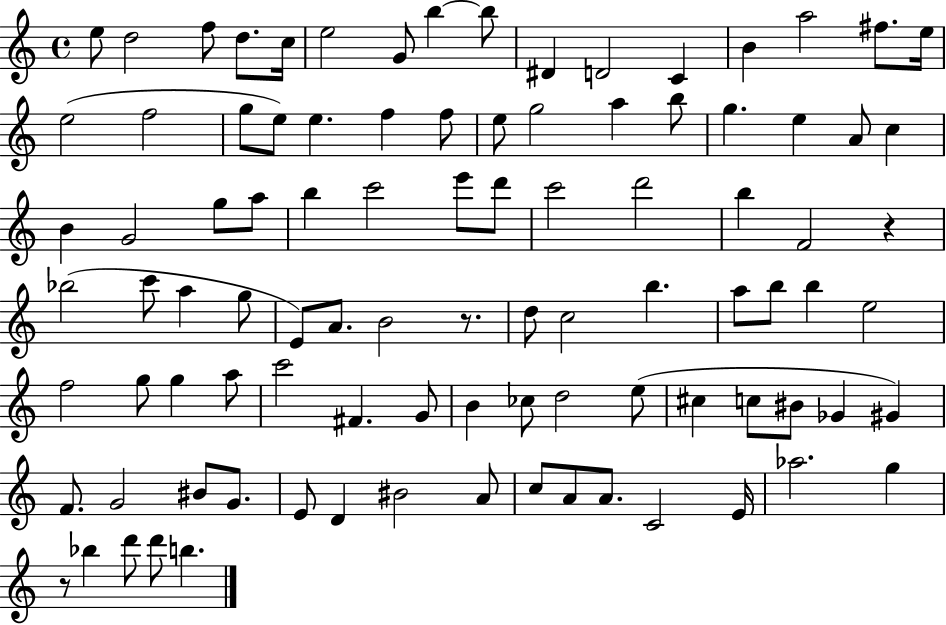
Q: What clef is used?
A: treble